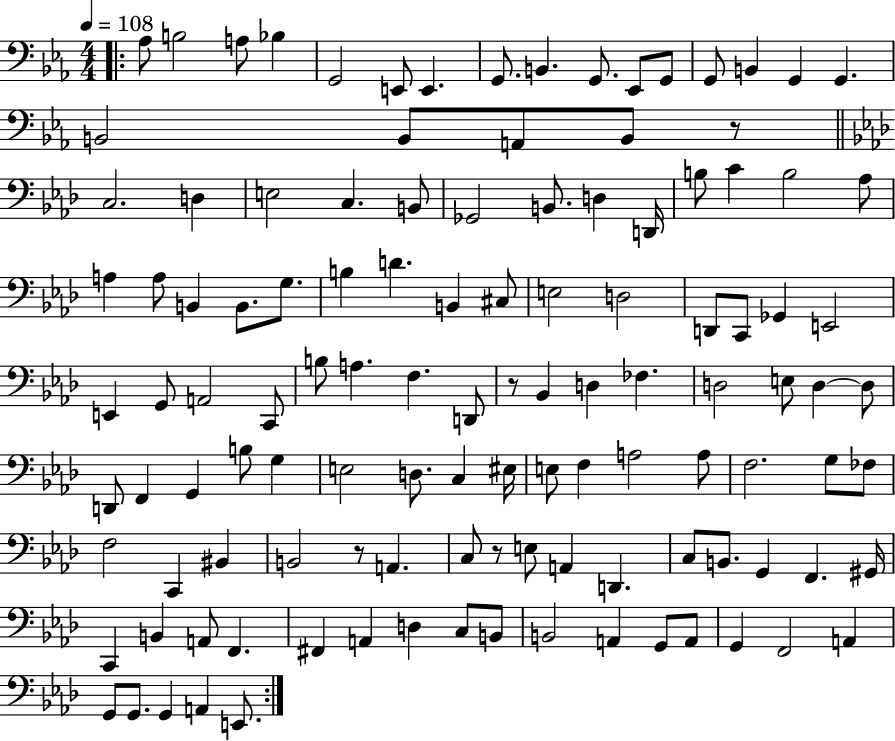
X:1
T:
M:4/4
L:1/8
Q:1/4=108
K:Eb clef=bass
|: A, =B,4 =A, _B,2 | G,,4 =E,, =E,,3 | G,,3/2 =B,,3 G,,3/2 E,, G,, | G,, =B,,2 G,,2 G,,3 |
=B,,4 =B,, =A,, =B,, z ||
K:Fm clef=bass
C,6 =D,2 | =E,4 C,3 =B,, | _G,,4 =B,,3/2 =D,2 =D,,/2 | =B, C2 =B,4 A, |
=A,2 =A, =B,,2 =B,,3/2 G,3/2 | =B,2 =D3 =B,,2 ^C, | =E,4 =D,4 | =D,, C,, _G,,2 =E,,4 |
=E,,2 G,, =A,,4 C,, | =B, =A,3 F,3 =D,, | z B,,2 =D,2 _F,3 | =D,4 =E, =D,2- =D, |
=D,, F,,2 G,,2 =B, G,2 | =E,4 =D,3/2 C,2 ^E,/2 | =E, F,2 =A,4 =A, | F,6 G, _F, |
F,4 C,,2 ^B,,2 | =B,,4 z =A,,3 | C, z =E, =A,,2 =D,,3 | C, =B,,3/2 G,,2 F,,3 ^G,,/2 |
C,,2 =B,,2 =A,, F,,3 | ^F,,2 =A,,2 =D,2 C, =B,, | =B,,4 =A,,2 G,, =A,, | G,,2 F,,4 =A,,2 |
G,, G,,3/2 G,,2 =A,,2 =E,,3/2 :|